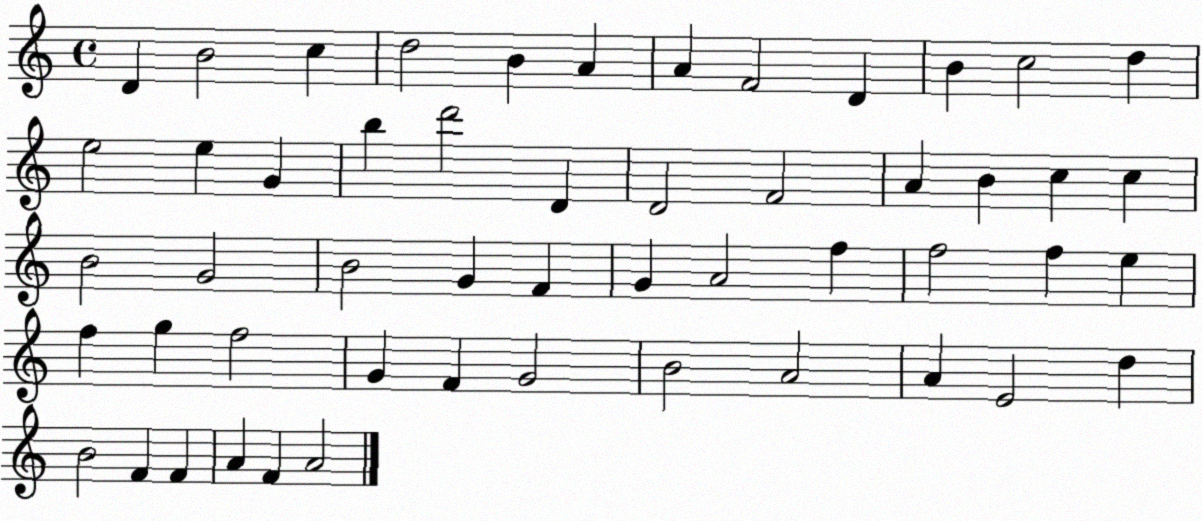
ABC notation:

X:1
T:
M:C
L:1/8
K:C
D2 B4 c2 | d4 B2 A2 | A2 F4 D2 | B2 c4 d2 |
e4 e2 G2 | b2 d'4 D2 | D4 F4 | A2 B2 c2 c2 |
B4 G4 | B4 G2 F2 | G2 A4 f2 | f4 f2 e2 |
f2 g2 f4 | G2 F2 G4 | B4 A4 | A2 E4 d2 |
B4 F2 F2 | A2 F2 A4 |]